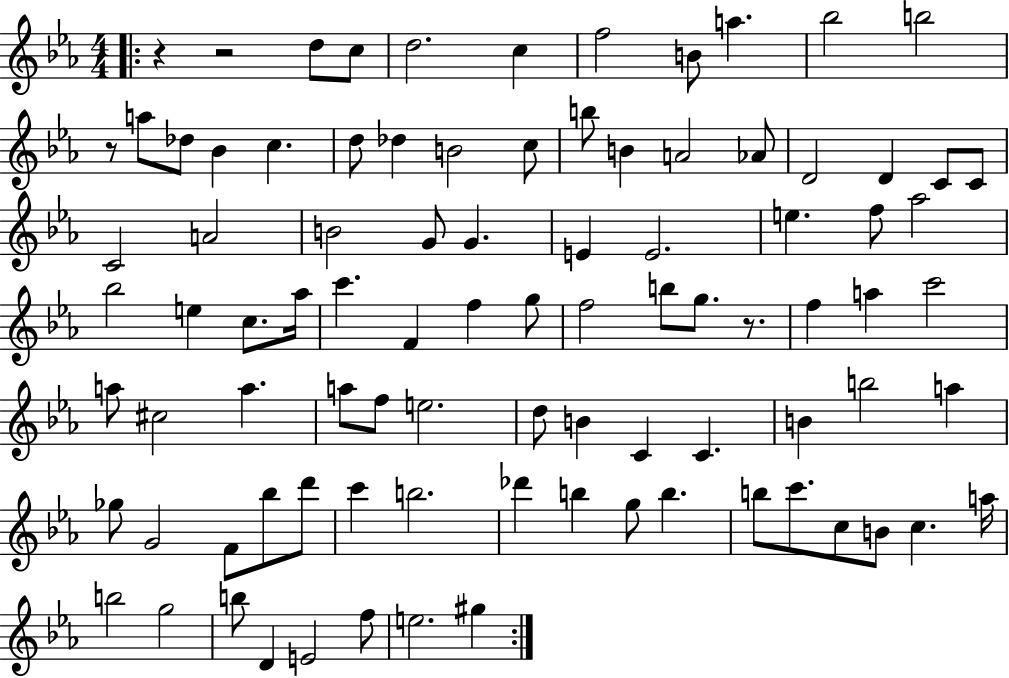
X:1
T:
M:4/4
L:1/8
K:Eb
|: z2 z4 d c | d6 c2 | f4 =B =a3 | b4 =b4 |
z =a _d B2 c3 | d _d2 =B4 c | =b =B2 =A4 _A | D4 D2 C C |
C4 =A4 | =B4 G G3 | =E2 =E6 | =e3 f a4 |
b4 =e2 c3/2 a/2 | c'3 F2 f2 g | f4 =b g3/2 z3/2 | f2 =a2 c'4 |
=a ^c4 =a3 | =a f =e6 | d =B2 C2 C3 | =B2 =b4 =a2 |
_g =G4 F b d' | c'2 =b6 | _d'2 =b2 g =b3 | =b c'3/2 c =B c3 =a/2 |
=b4 g4 | =b D2 =E4 f | =e6 ^g2 :|